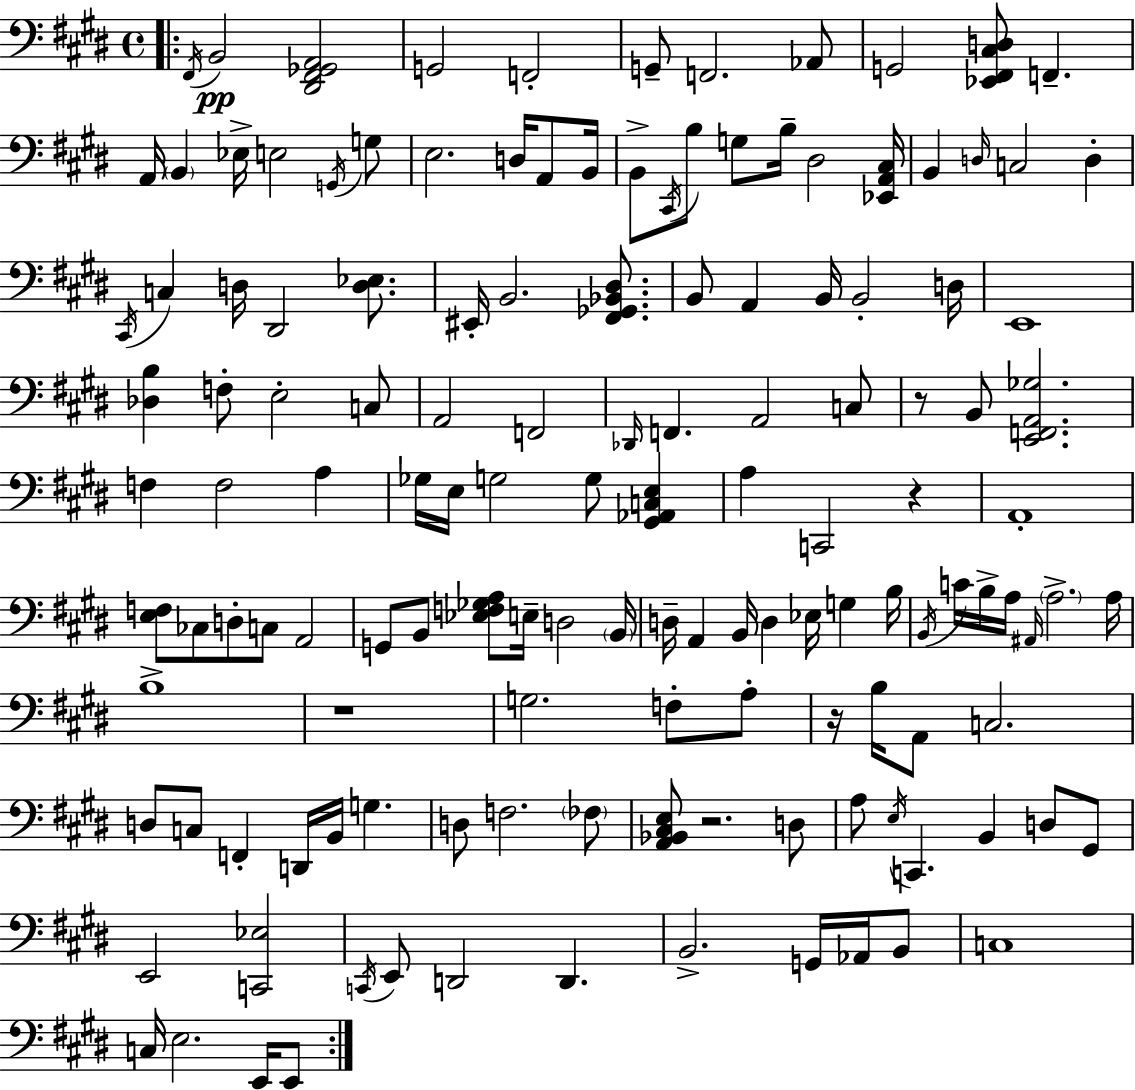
{
  \clef bass
  \time 4/4
  \defaultTimeSignature
  \key e \major
  \repeat volta 2 { \bar ".|:" \acciaccatura { fis,16 }\pp b,2 <dis, fis, ges, a,>2 | g,2 f,2-. | g,8-- f,2. aes,8 | g,2 <ees, fis, cis d>8 f,4.-- | \break a,16 \parenthesize b,4 ees16-> e2 \acciaccatura { g,16 } g8 | e2. d16 a,8 b,16 | b,8-> \acciaccatura { cis,16 } b8 g8 b16-- dis2 <ees, a, cis>16 | b,4 \grace { d16 } c2 d4-. | \break \acciaccatura { cis,16 } c4 d16 dis,2 <d ees>8. | eis,16-. b,2. <fis, ges, bes, dis>8. | b,8 a,4 b,16 b,2-. d16 | e,1 | \break <des b>4 f8-. e2-. c8 | a,2 f,2 | \grace { des,16 } f,4. a,2 c8 | r8 b,8 <e, f, a, ges>2. | \break f4 f2 a4 | ges16 e16 g2 g8 <gis, aes, c e>4 | a4 c,2 r4 | a,1-. | \break <e f>8 ces8 d8-. c8 a,2 | g,8 b,8 <ees f ges a>8 e16-- d2 \parenthesize b,16 | d16-- a,4 b,16 d4 ees16 g4 b16 | \acciaccatura { b,16 } c'16 b16-> a16 \grace { ais,16 } \parenthesize a2.-> a16 | \break b1-> | r1 | g2. f8-. a8-. | r16 b16 a,8 c2. | \break d8 c8 f,4-. d,16 b,16 g4. | d8 f2. \parenthesize fes8 | <a, bes, cis e>8 r2. d8 | a8 \acciaccatura { e16 } c,4. b,4 d8 gis,8 | \break e,2 <c, ees>2 | \acciaccatura { c,16 } e,8 d,2 d,4. | b,2.-> g,16 aes,16 b,8 | c1 | \break c16 e2. e,16 e,8 | }
}